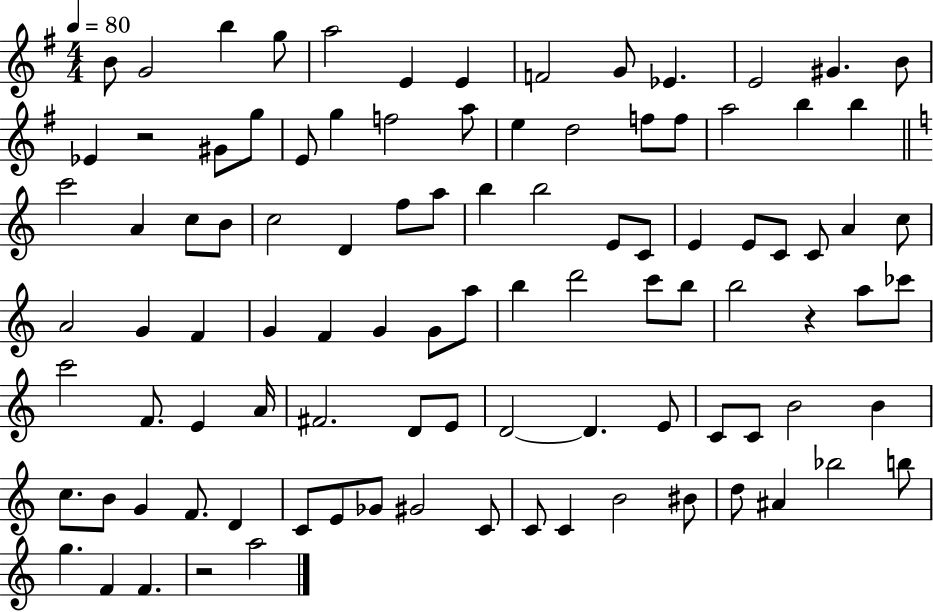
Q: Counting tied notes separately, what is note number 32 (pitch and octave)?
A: C5